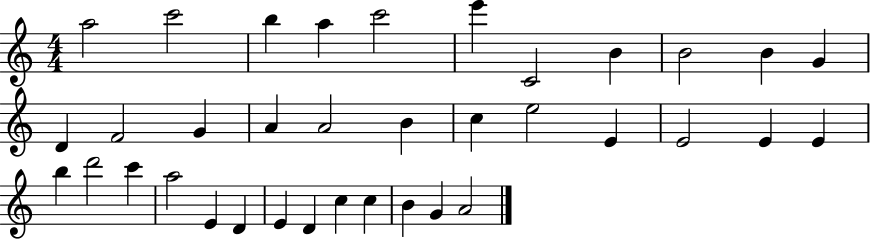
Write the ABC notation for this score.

X:1
T:
M:4/4
L:1/8
K:C
a4 c'4 | b2 a2 c'4 | e'2 C4 B2 | B4 B2 G2 |
D2 F4 G2 | A2 A4 B2 | c2 e4 E2 | E4 E2 E2 |
b2 d'4 c'2 | a4 E2 D2 | E2 D2 c2 c2 | B2 G2 A4 |]